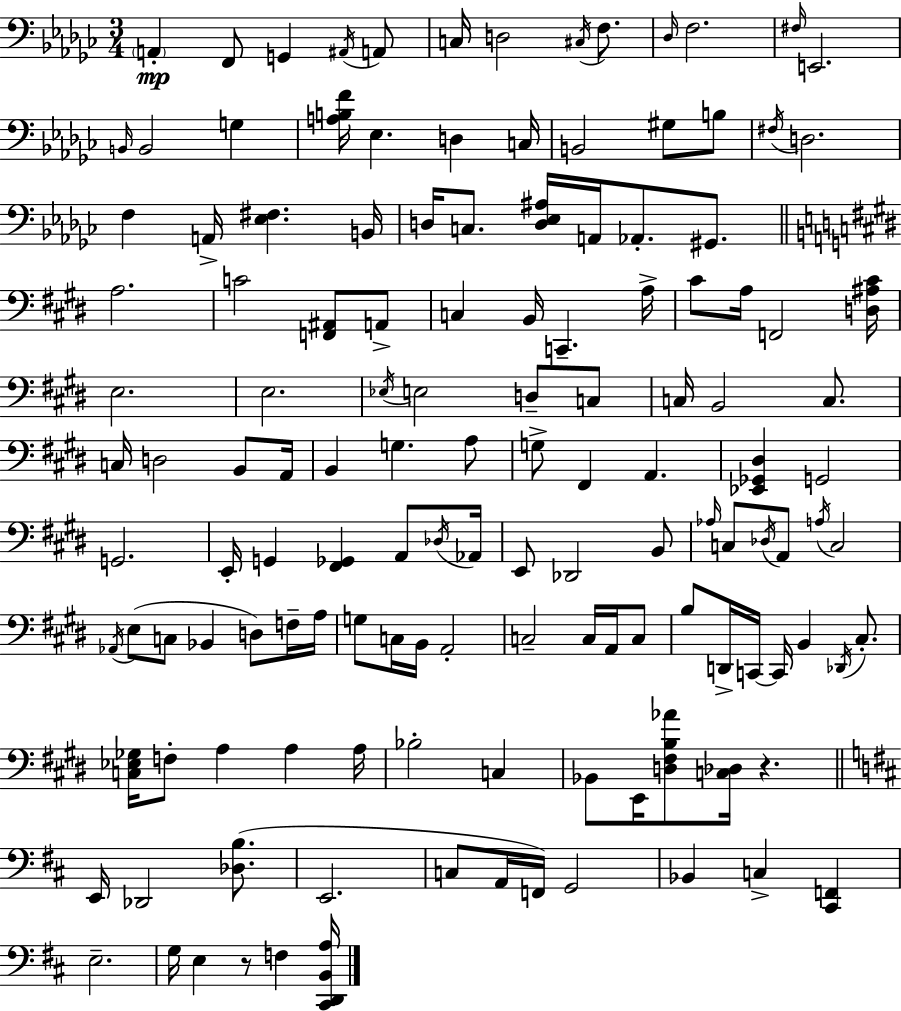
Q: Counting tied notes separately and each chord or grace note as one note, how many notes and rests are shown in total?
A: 135